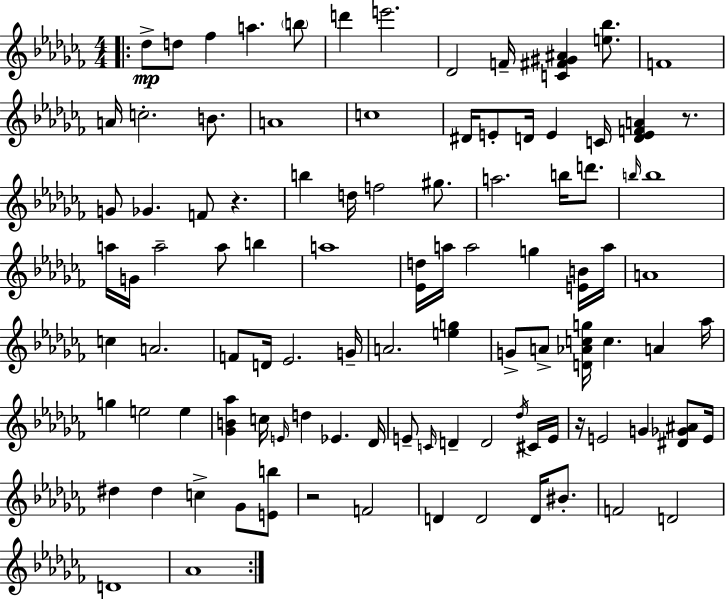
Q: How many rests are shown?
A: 4